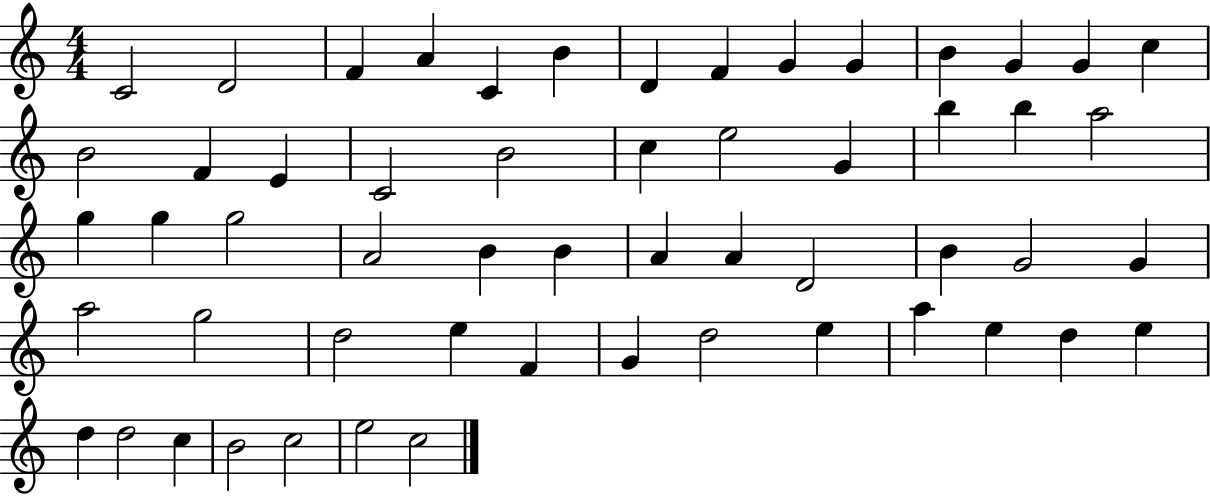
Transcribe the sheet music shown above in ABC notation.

X:1
T:
M:4/4
L:1/8
K:C
C4 D4 | F2 A2 C2 B2 | D2 F2 G2 G2 | B2 G2 G2 c2 |
B4 F2 E2 | C4 B4 | c2 e4 G2 | b2 b2 a4 |
g2 g2 g4 | A4 B2 B2 | A2 A2 D4 | B2 G4 G2 |
a4 g4 | d4 e2 F2 | G2 d4 e2 | a2 e2 d2 e2 |
d2 d4 c2 | B4 c4 | e4 c4 |]